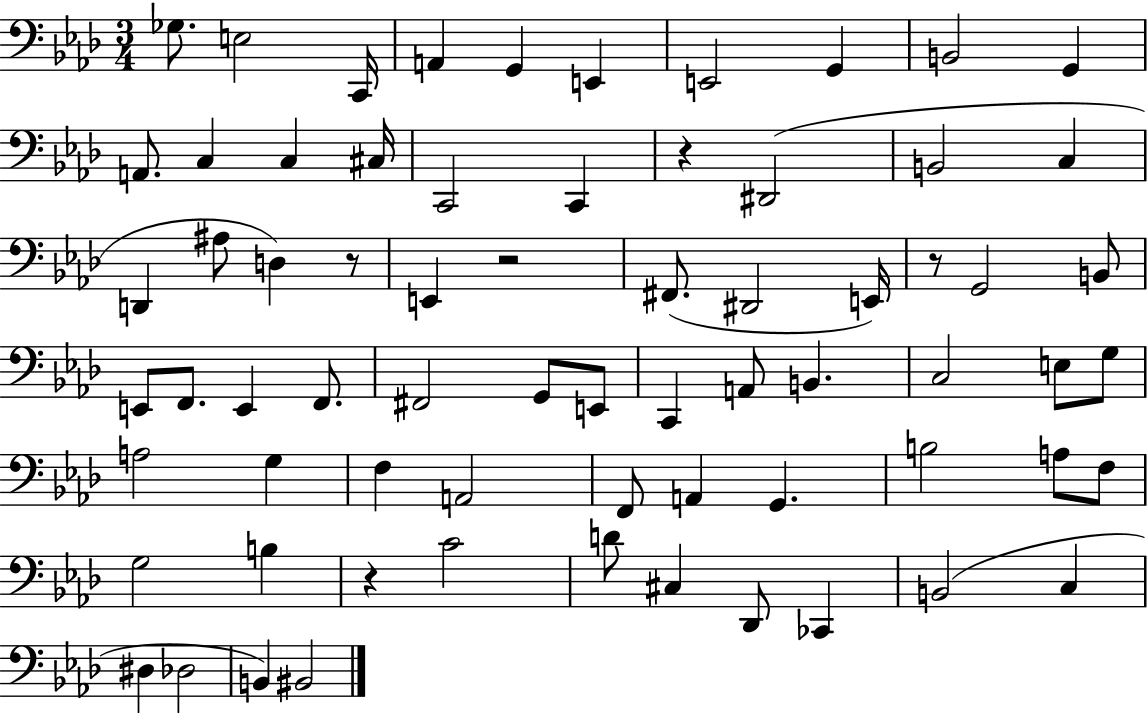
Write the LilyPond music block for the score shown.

{
  \clef bass
  \numericTimeSignature
  \time 3/4
  \key aes \major
  ges8. e2 c,16 | a,4 g,4 e,4 | e,2 g,4 | b,2 g,4 | \break a,8. c4 c4 cis16 | c,2 c,4 | r4 dis,2( | b,2 c4 | \break d,4 ais8 d4) r8 | e,4 r2 | fis,8.( dis,2 e,16) | r8 g,2 b,8 | \break e,8 f,8. e,4 f,8. | fis,2 g,8 e,8 | c,4 a,8 b,4. | c2 e8 g8 | \break a2 g4 | f4 a,2 | f,8 a,4 g,4. | b2 a8 f8 | \break g2 b4 | r4 c'2 | d'8 cis4 des,8 ces,4 | b,2( c4 | \break dis4 des2 | b,4) bis,2 | \bar "|."
}